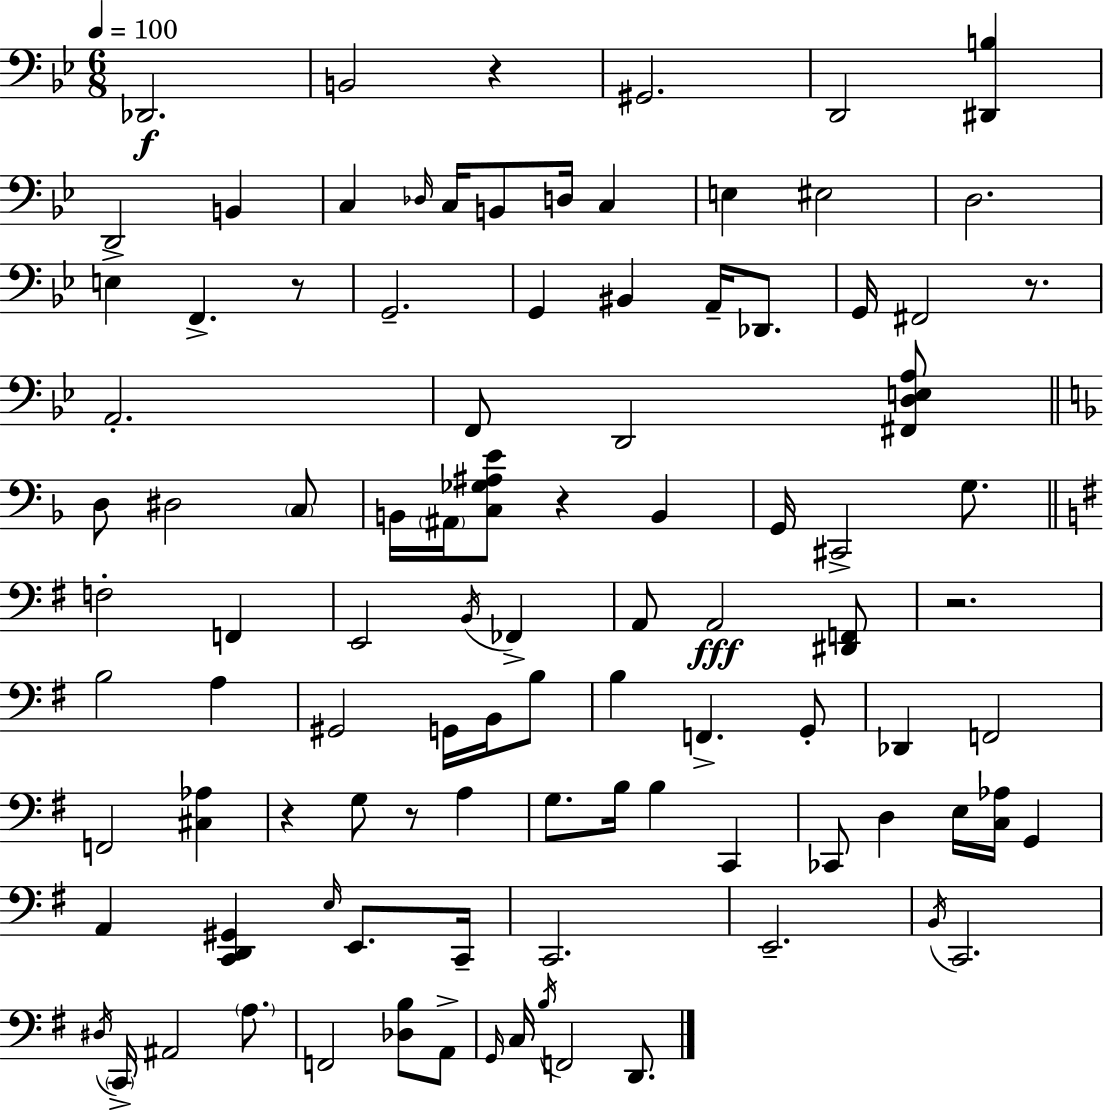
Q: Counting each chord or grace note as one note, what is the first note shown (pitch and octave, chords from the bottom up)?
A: Db2